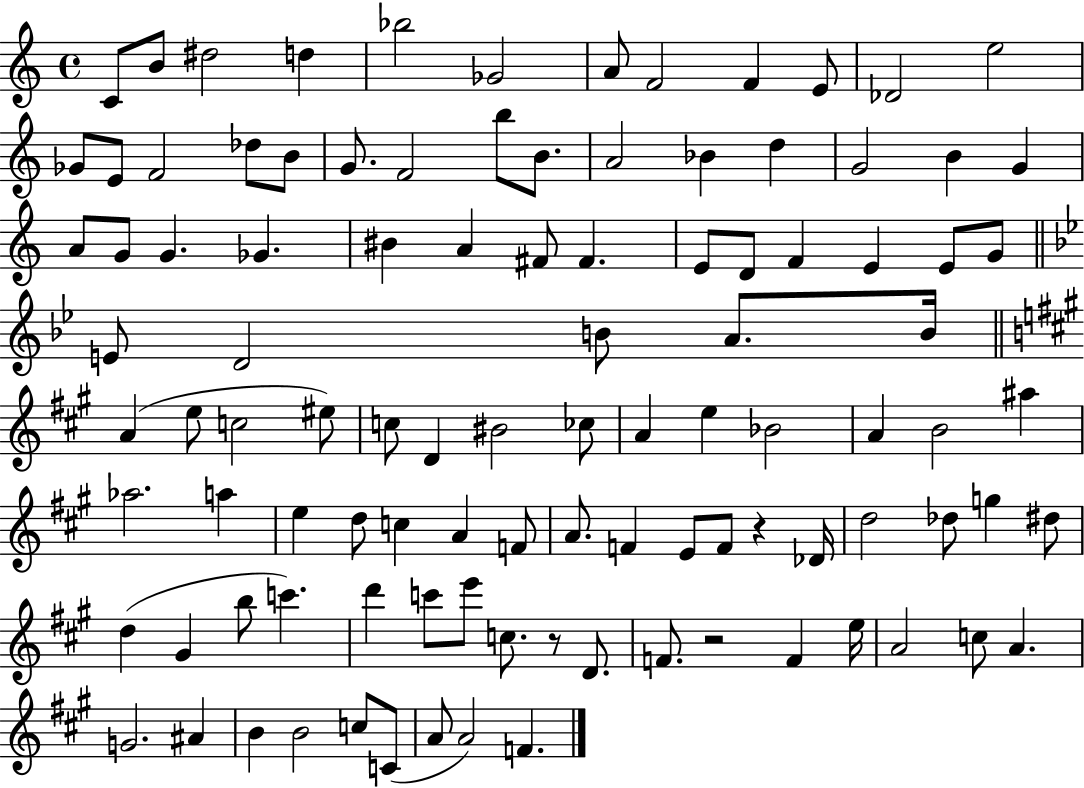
{
  \clef treble
  \time 4/4
  \defaultTimeSignature
  \key c \major
  c'8 b'8 dis''2 d''4 | bes''2 ges'2 | a'8 f'2 f'4 e'8 | des'2 e''2 | \break ges'8 e'8 f'2 des''8 b'8 | g'8. f'2 b''8 b'8. | a'2 bes'4 d''4 | g'2 b'4 g'4 | \break a'8 g'8 g'4. ges'4. | bis'4 a'4 fis'8 fis'4. | e'8 d'8 f'4 e'4 e'8 g'8 | \bar "||" \break \key g \minor e'8 d'2 b'8 a'8. b'16 | \bar "||" \break \key a \major a'4( e''8 c''2 eis''8) | c''8 d'4 bis'2 ces''8 | a'4 e''4 bes'2 | a'4 b'2 ais''4 | \break aes''2. a''4 | e''4 d''8 c''4 a'4 f'8 | a'8. f'4 e'8 f'8 r4 des'16 | d''2 des''8 g''4 dis''8 | \break d''4( gis'4 b''8 c'''4.) | d'''4 c'''8 e'''8 c''8. r8 d'8. | f'8. r2 f'4 e''16 | a'2 c''8 a'4. | \break g'2. ais'4 | b'4 b'2 c''8 c'8( | a'8 a'2) f'4. | \bar "|."
}